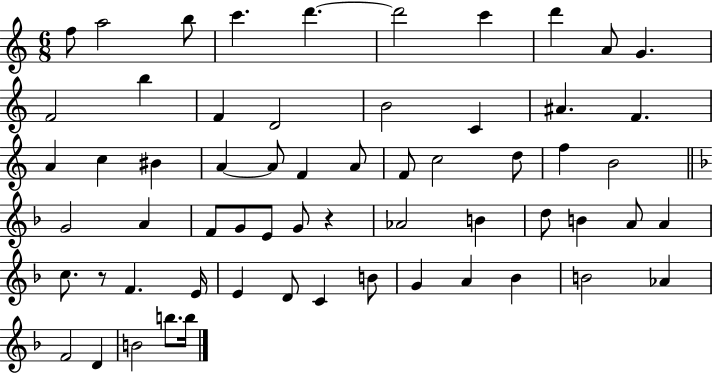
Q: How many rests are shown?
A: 2